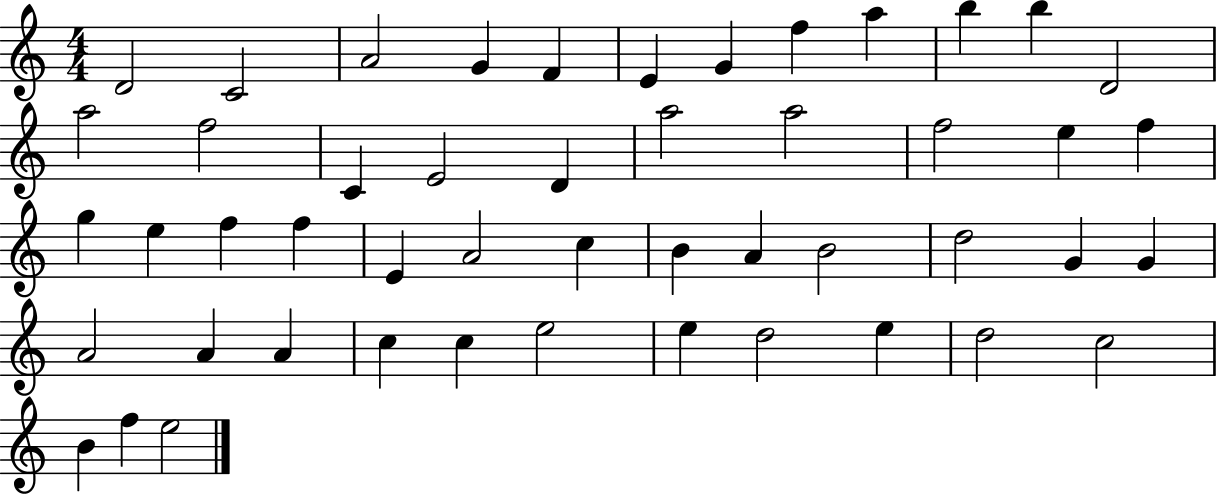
{
  \clef treble
  \numericTimeSignature
  \time 4/4
  \key c \major
  d'2 c'2 | a'2 g'4 f'4 | e'4 g'4 f''4 a''4 | b''4 b''4 d'2 | \break a''2 f''2 | c'4 e'2 d'4 | a''2 a''2 | f''2 e''4 f''4 | \break g''4 e''4 f''4 f''4 | e'4 a'2 c''4 | b'4 a'4 b'2 | d''2 g'4 g'4 | \break a'2 a'4 a'4 | c''4 c''4 e''2 | e''4 d''2 e''4 | d''2 c''2 | \break b'4 f''4 e''2 | \bar "|."
}